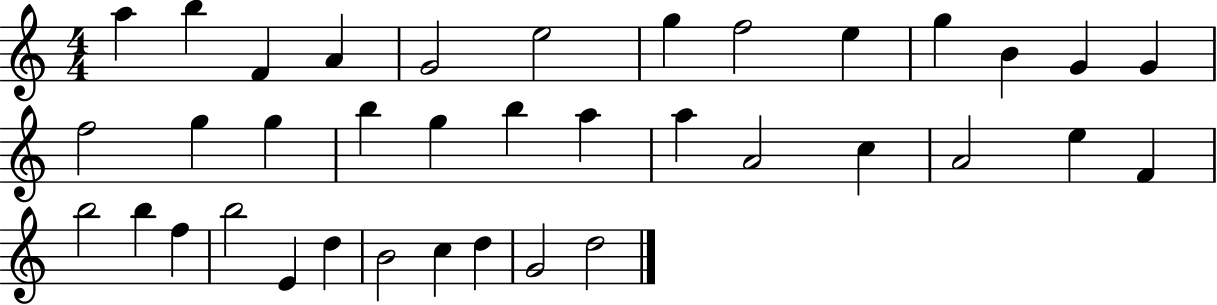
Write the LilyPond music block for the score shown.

{
  \clef treble
  \numericTimeSignature
  \time 4/4
  \key c \major
  a''4 b''4 f'4 a'4 | g'2 e''2 | g''4 f''2 e''4 | g''4 b'4 g'4 g'4 | \break f''2 g''4 g''4 | b''4 g''4 b''4 a''4 | a''4 a'2 c''4 | a'2 e''4 f'4 | \break b''2 b''4 f''4 | b''2 e'4 d''4 | b'2 c''4 d''4 | g'2 d''2 | \break \bar "|."
}